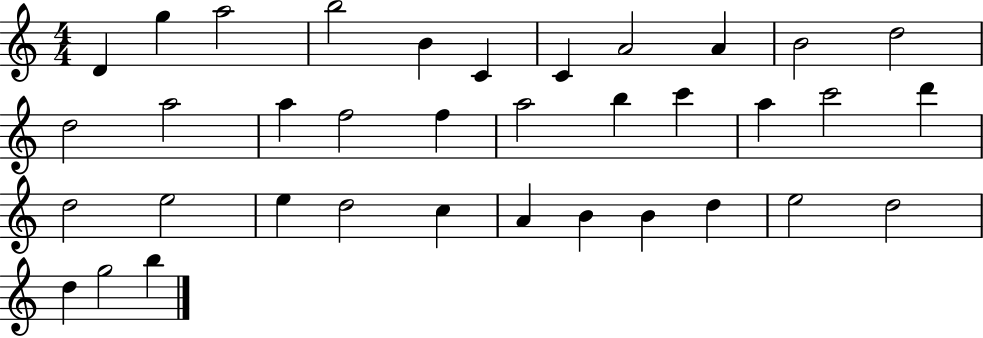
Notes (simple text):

D4/q G5/q A5/h B5/h B4/q C4/q C4/q A4/h A4/q B4/h D5/h D5/h A5/h A5/q F5/h F5/q A5/h B5/q C6/q A5/q C6/h D6/q D5/h E5/h E5/q D5/h C5/q A4/q B4/q B4/q D5/q E5/h D5/h D5/q G5/h B5/q